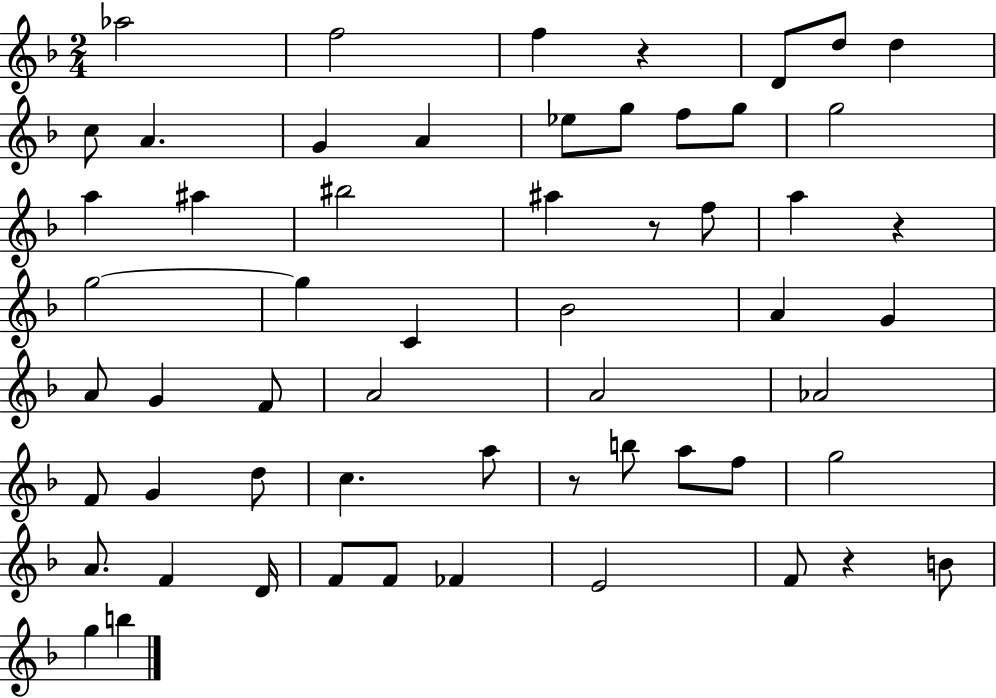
Ab5/h F5/h F5/q R/q D4/e D5/e D5/q C5/e A4/q. G4/q A4/q Eb5/e G5/e F5/e G5/e G5/h A5/q A#5/q B#5/h A#5/q R/e F5/e A5/q R/q G5/h G5/q C4/q Bb4/h A4/q G4/q A4/e G4/q F4/e A4/h A4/h Ab4/h F4/e G4/q D5/e C5/q. A5/e R/e B5/e A5/e F5/e G5/h A4/e. F4/q D4/s F4/e F4/e Fb4/q E4/h F4/e R/q B4/e G5/q B5/q